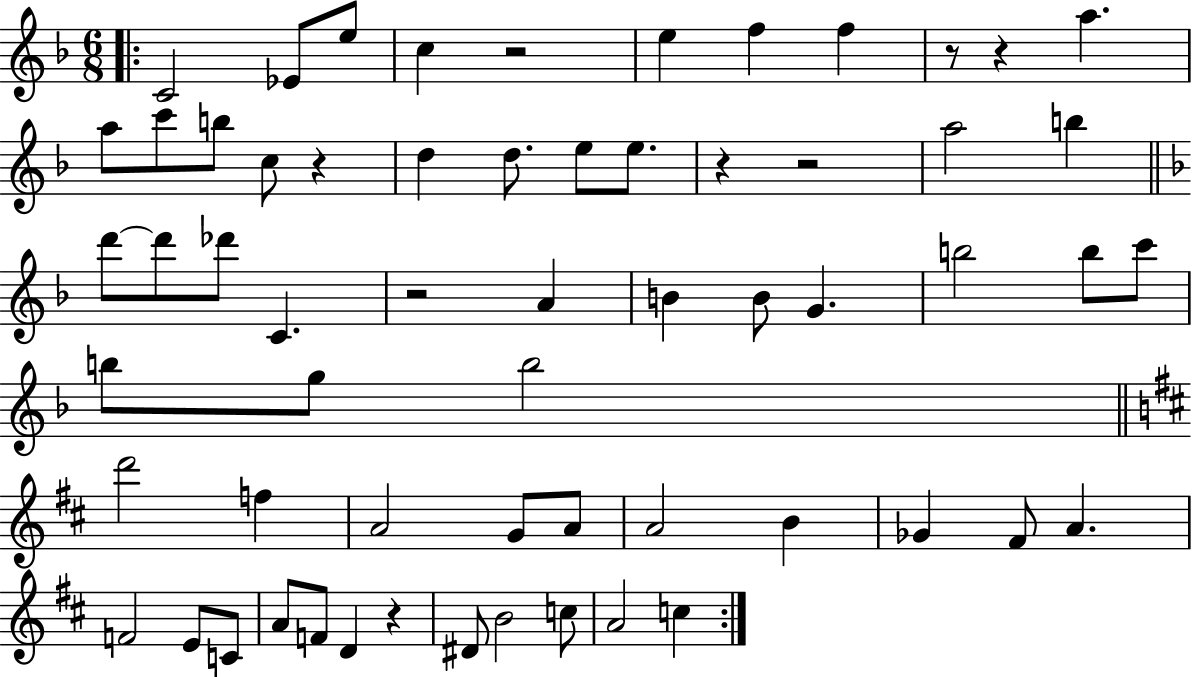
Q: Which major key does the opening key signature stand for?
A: F major